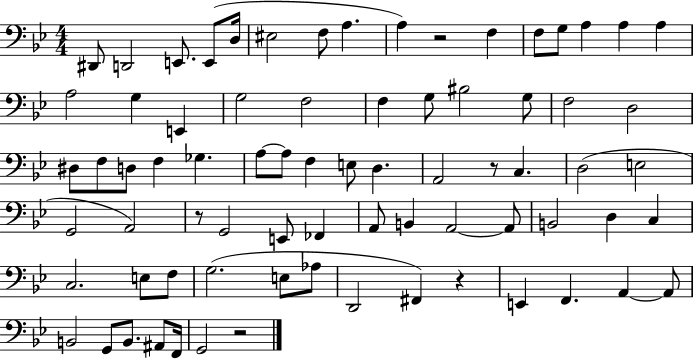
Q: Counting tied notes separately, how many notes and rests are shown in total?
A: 75